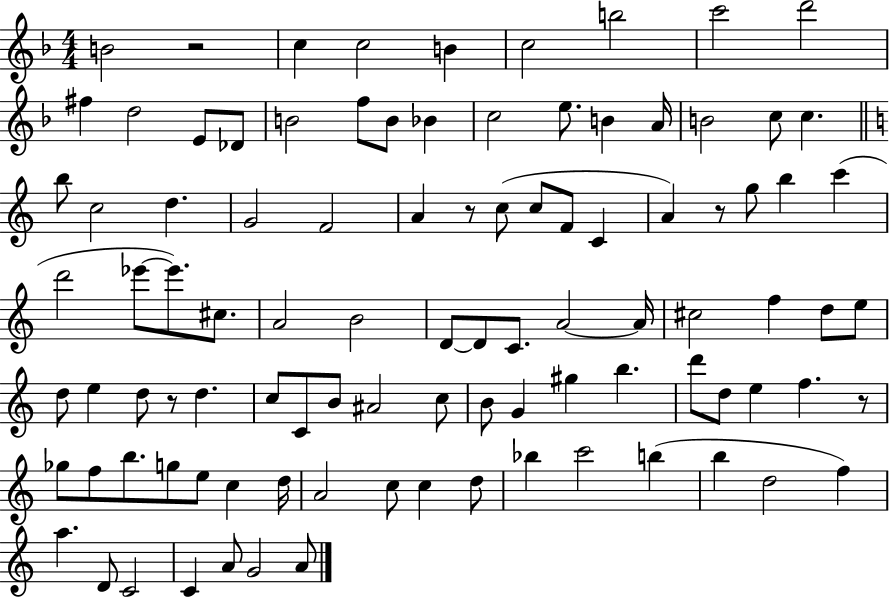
X:1
T:
M:4/4
L:1/8
K:F
=B4 z4 | c2 c4 =B2 | c4 =b4 | c'4 d'4 |
^f2 d4 E _D | =B4 f =B _B2 | c4 e3/2 =B2 A/2 | =B4 c c3 ||
K:Am
b c4 d3 | G4 F4 | A2 z (c c F C2 | A2) z g b2 (c'2 |
d'4 _e'- _e'3/2) ^c3/2 | A4 B4 | D- D C3/2 A4- A/2 | ^c4 f2 d e |
d e2 d z d3 | c C B ^A4 c | B G2 ^g2 b3 | d' d e2 f3 z |
_g f b3/2 =g e c2 d/2 | A4 c c2 d | _b2 c'4 (=b2 | b2 d4 f2) |
a3 D C4 | C2 A G4 A |]